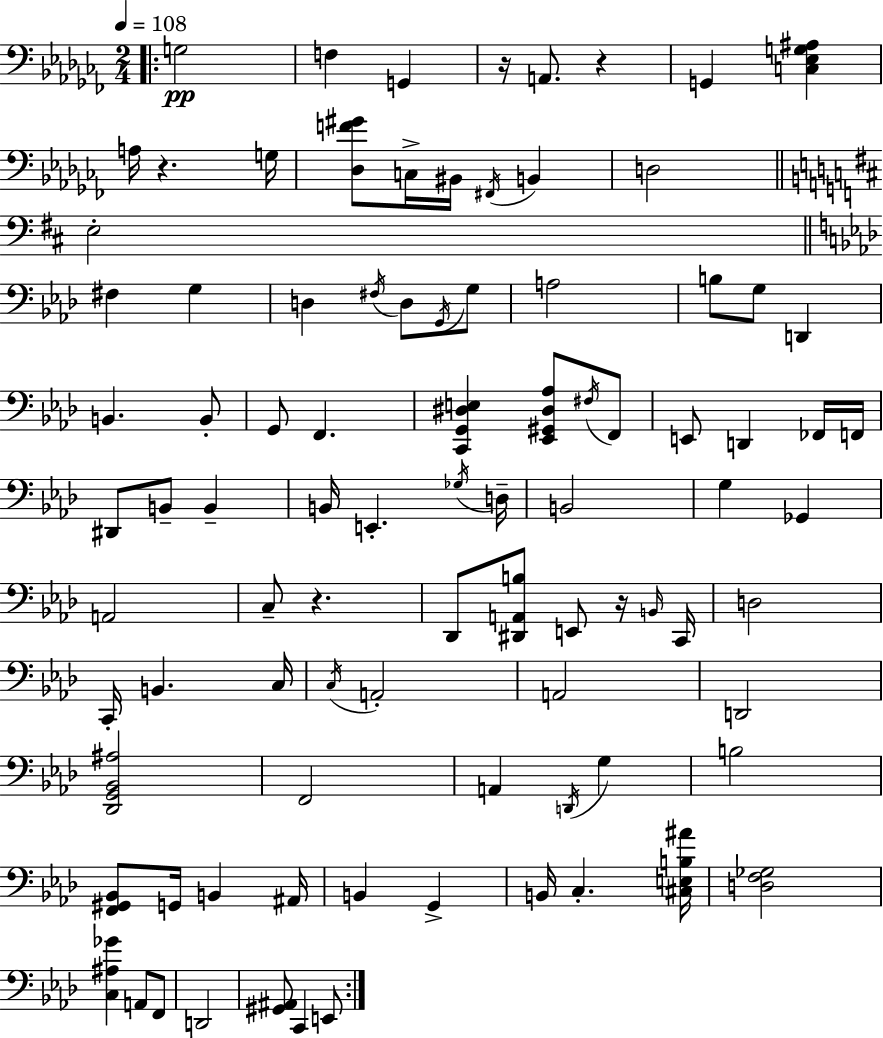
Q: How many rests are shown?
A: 5